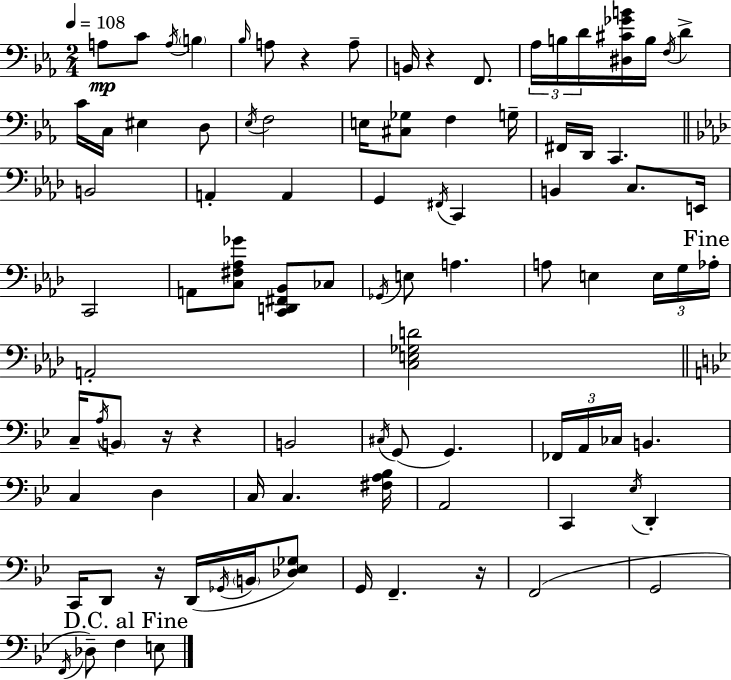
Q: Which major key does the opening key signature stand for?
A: Eb major